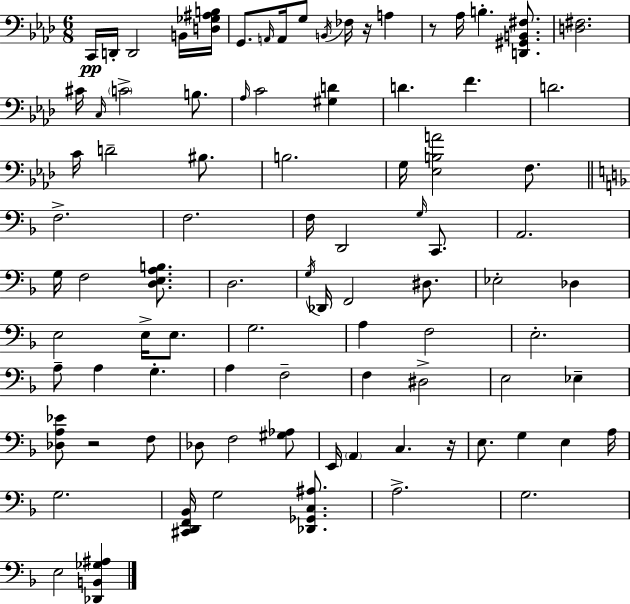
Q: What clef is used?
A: bass